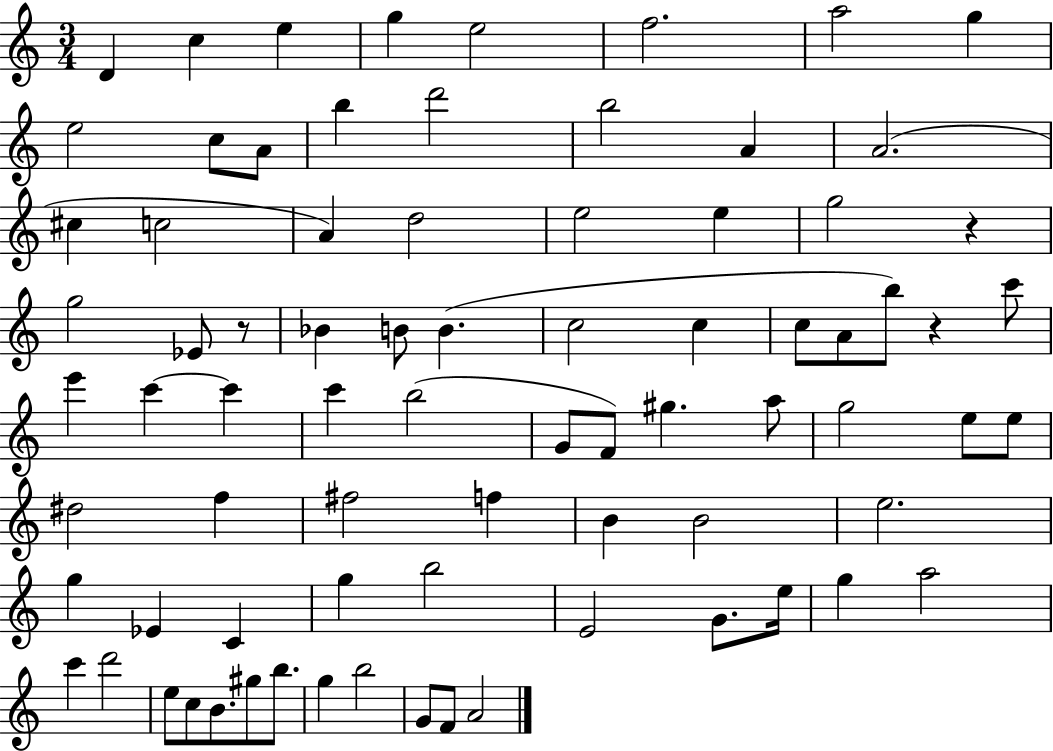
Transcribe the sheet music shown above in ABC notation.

X:1
T:
M:3/4
L:1/8
K:C
D2 c2 e2 | g2 e4 | f6 | a4 g2 |
e4 c A | b2 d'4 | b4 A2 | (A6 |
^c2 =c4 | A2) d4 | e4 e2 | g4 z2 |
g4 _E z | _B2 =B (=B3 | c4 c2 | c A b) z2 c' |
e'2 c'2- c'2 | c'2 (b4 | G F) ^g3 a | g4 e e |
^d4 f2 | ^f4 =f2 | B2 B4 | e6 |
g2 _E2 C2 | g2 b4 | E4 G3/2 e/2 | g2 a4 |
c'2 d'4 | e c B3/2 ^g b3/2 | g2 b4 | G F A4 |]